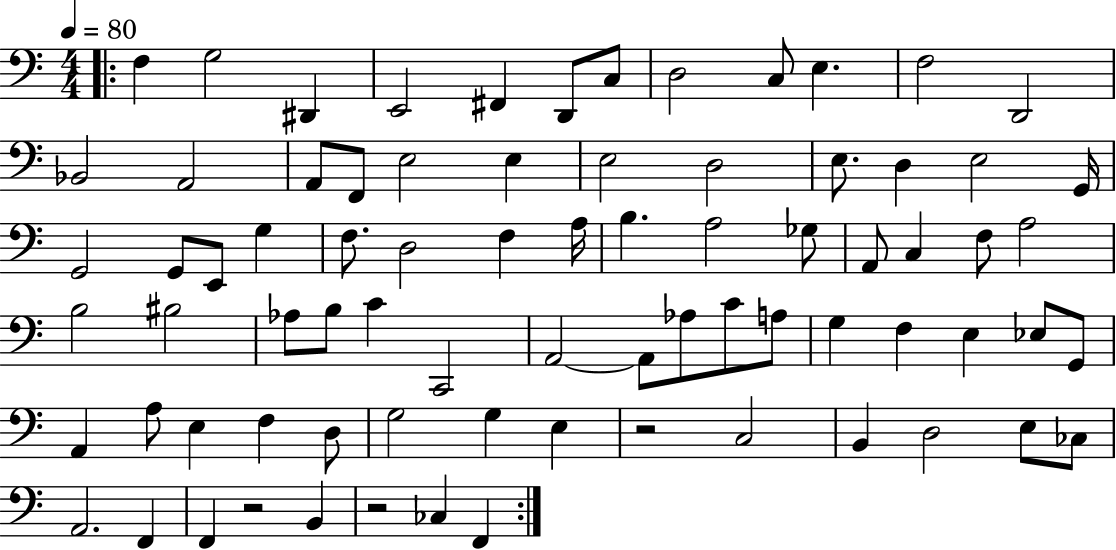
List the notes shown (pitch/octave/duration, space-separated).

F3/q G3/h D#2/q E2/h F#2/q D2/e C3/e D3/h C3/e E3/q. F3/h D2/h Bb2/h A2/h A2/e F2/e E3/h E3/q E3/h D3/h E3/e. D3/q E3/h G2/s G2/h G2/e E2/e G3/q F3/e. D3/h F3/q A3/s B3/q. A3/h Gb3/e A2/e C3/q F3/e A3/h B3/h B#3/h Ab3/e B3/e C4/q C2/h A2/h A2/e Ab3/e C4/e A3/e G3/q F3/q E3/q Eb3/e G2/e A2/q A3/e E3/q F3/q D3/e G3/h G3/q E3/q R/h C3/h B2/q D3/h E3/e Cb3/e A2/h. F2/q F2/q R/h B2/q R/h Cb3/q F2/q